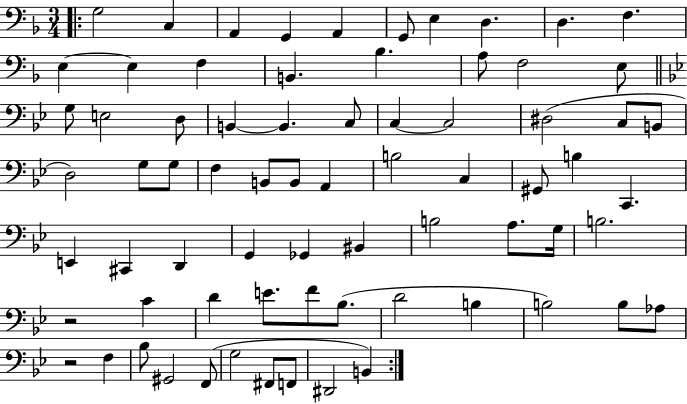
G3/h C3/q A2/q G2/q A2/q G2/e E3/q D3/q. D3/q. F3/q. E3/q E3/q F3/q B2/q. Bb3/q. A3/e F3/h E3/e G3/e E3/h D3/e B2/q B2/q. C3/e C3/q C3/h D#3/h C3/e B2/e D3/h G3/e G3/e F3/q B2/e B2/e A2/q B3/h C3/q G#2/e B3/q C2/q. E2/q C#2/q D2/q G2/q Gb2/q B#2/q B3/h A3/e. G3/s B3/h. R/h C4/q D4/q E4/e. F4/e Bb3/e. D4/h B3/q B3/h B3/e Ab3/e R/h F3/q Bb3/e G#2/h F2/e G3/h F#2/e F2/e D#2/h B2/q